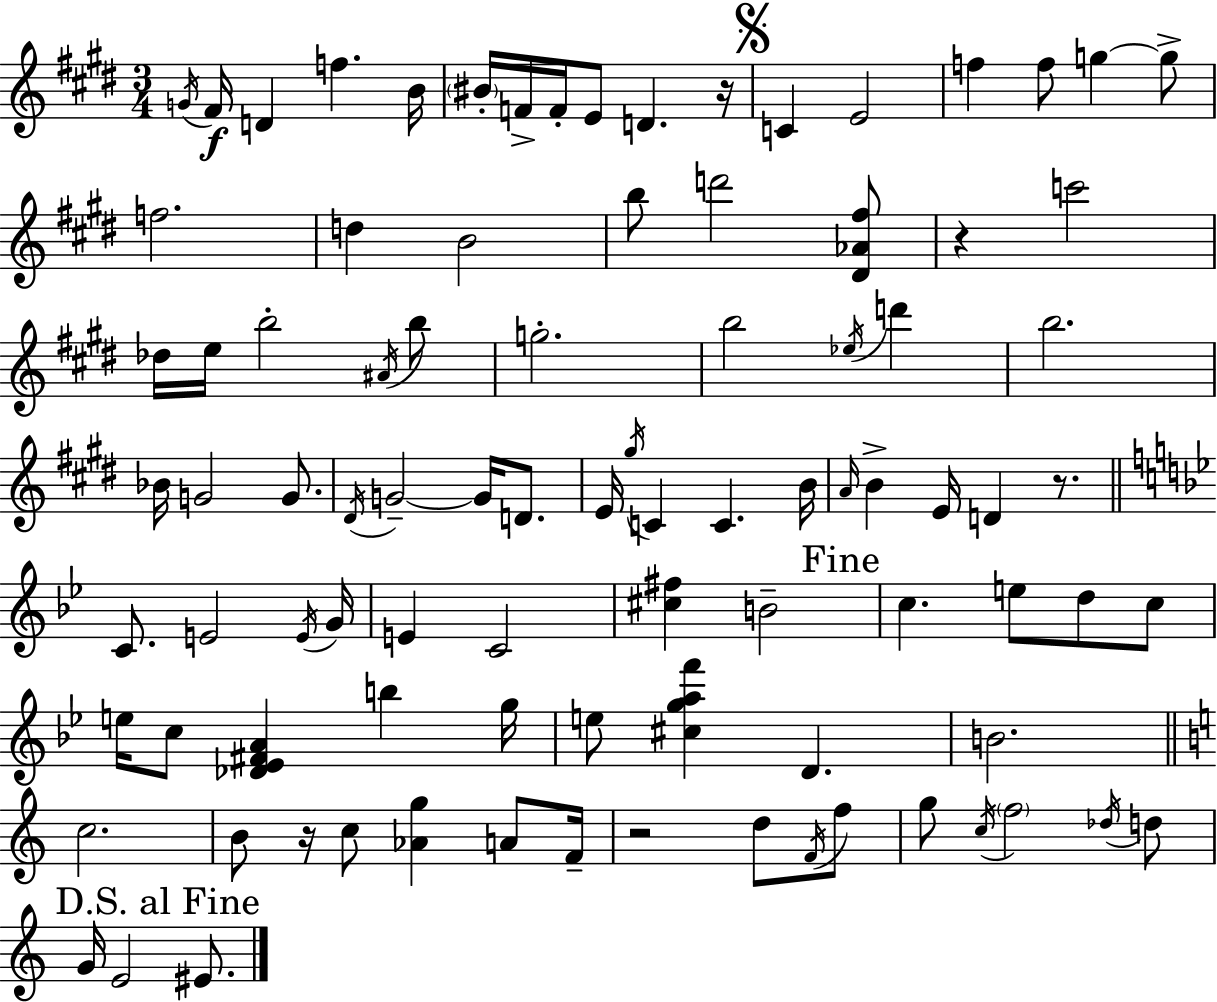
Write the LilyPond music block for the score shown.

{
  \clef treble
  \numericTimeSignature
  \time 3/4
  \key e \major
  \acciaccatura { g'16 }\f fis'16 d'4 f''4. b'16 | \parenthesize bis'16-. f'16-> f'16-. e'8 d'4. r16 | \mark \markup { \musicglyph "scripts.segno" } c'4 e'2 | f''4 f''8 g''4~ g''8-> | \break f''2. | d''4 b'2 | b''8 d'''2 <dis' aes' fis''>8 | r4 c'''2 | \break des''16 e''16 b''2-. \acciaccatura { ais'16 } b''8 | g''2.-. | b''2 \acciaccatura { ees''16 } d'''4 | b''2. | \break bes'16 g'2 g'8. | \acciaccatura { dis'16 } g'2--~ g'16 d'8. | e'16 \acciaccatura { gis''16 } c'4 c'4. b'16 | \grace { a'16 } b'4-> e'16 d'4 r8. | \break \bar "||" \break \key bes \major c'8. e'2 \acciaccatura { e'16 } g'16 | e'4 c'2 | <cis'' fis''>4 b'2-- | \once \override Score.RehearsalMark.break-visibility = #begin-of-line-invisible \once \override Score.RehearsalMark.self-alignment-X = #RIGHT \mark "Fine" c''4. e''8 d''8 c''8 | \break e''16 c''8 <des' ees' fis' a'>4 b''4 g''16 | e''8 <cis'' g'' a'' f'''>4 d'4. | b'2. | \bar "||" \break \key a \minor c''2. | b'8 r16 c''8 <aes' g''>4 a'8 f'16-- | r2 d''8 \acciaccatura { f'16 } f''8 | g''8 \acciaccatura { c''16 } \parenthesize f''2 \acciaccatura { des''16 } d''8 | \break g'16 e'2 eis'8. | \once \override Score.RehearsalMark.break-visibility = #begin-of-line-invisible \once \override Score.RehearsalMark.self-alignment-X = #RIGHT \mark "D.S. al Fine" \bar "|."
}